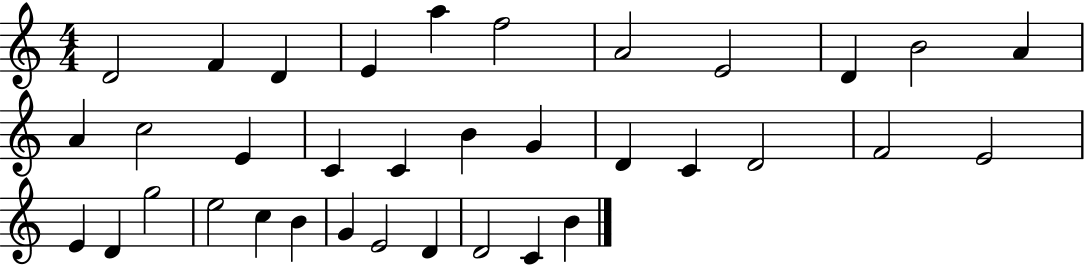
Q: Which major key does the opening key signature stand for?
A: C major